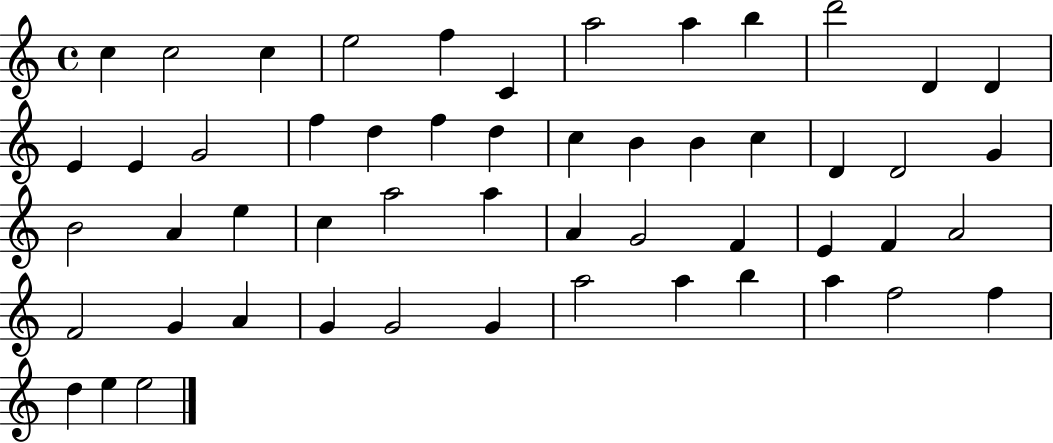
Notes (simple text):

C5/q C5/h C5/q E5/h F5/q C4/q A5/h A5/q B5/q D6/h D4/q D4/q E4/q E4/q G4/h F5/q D5/q F5/q D5/q C5/q B4/q B4/q C5/q D4/q D4/h G4/q B4/h A4/q E5/q C5/q A5/h A5/q A4/q G4/h F4/q E4/q F4/q A4/h F4/h G4/q A4/q G4/q G4/h G4/q A5/h A5/q B5/q A5/q F5/h F5/q D5/q E5/q E5/h